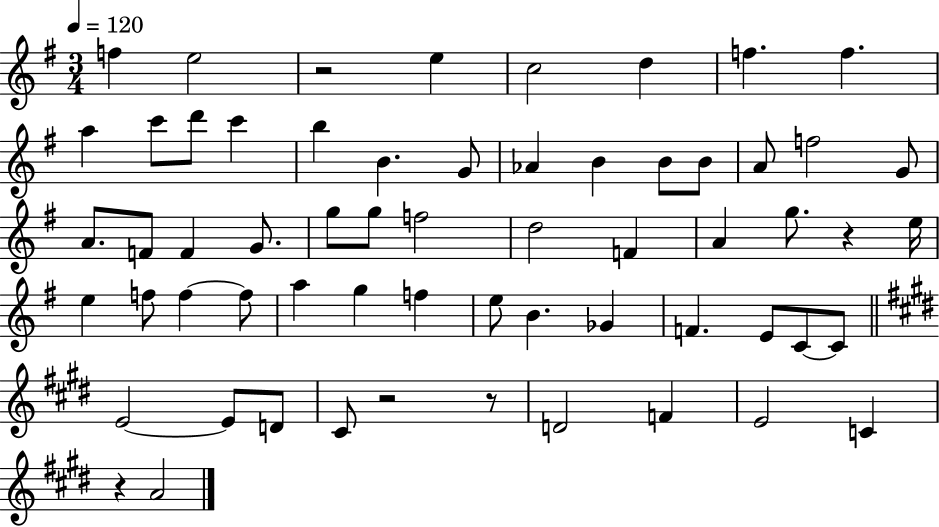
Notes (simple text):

F5/q E5/h R/h E5/q C5/h D5/q F5/q. F5/q. A5/q C6/e D6/e C6/q B5/q B4/q. G4/e Ab4/q B4/q B4/e B4/e A4/e F5/h G4/e A4/e. F4/e F4/q G4/e. G5/e G5/e F5/h D5/h F4/q A4/q G5/e. R/q E5/s E5/q F5/e F5/q F5/e A5/q G5/q F5/q E5/e B4/q. Gb4/q F4/q. E4/e C4/e C4/e E4/h E4/e D4/e C#4/e R/h R/e D4/h F4/q E4/h C4/q R/q A4/h